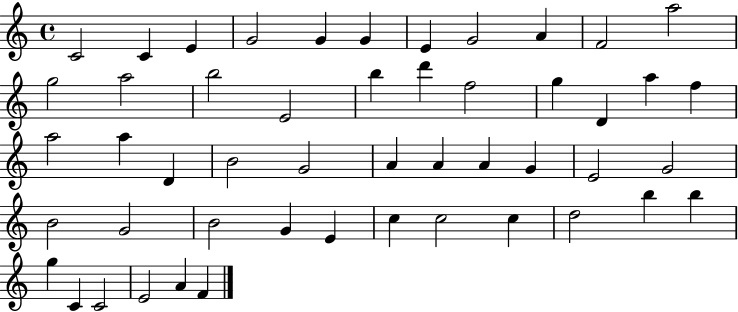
X:1
T:
M:C
L:1/8
K:C
C4 C2 E2 | G4 G2 G2 | E2 G4 A2 | F4 a4 |
g4 a4 | b4 E4 | b2 d'2 f4 | g2 D2 a2 f2 |
a4 a2 D2 | B4 G4 | A2 A2 A2 G2 | E4 G4 |
B4 G4 | B4 G2 E2 | c2 c4 c2 | d4 b2 b2 |
g2 C2 C4 | E4 A2 F2 |]